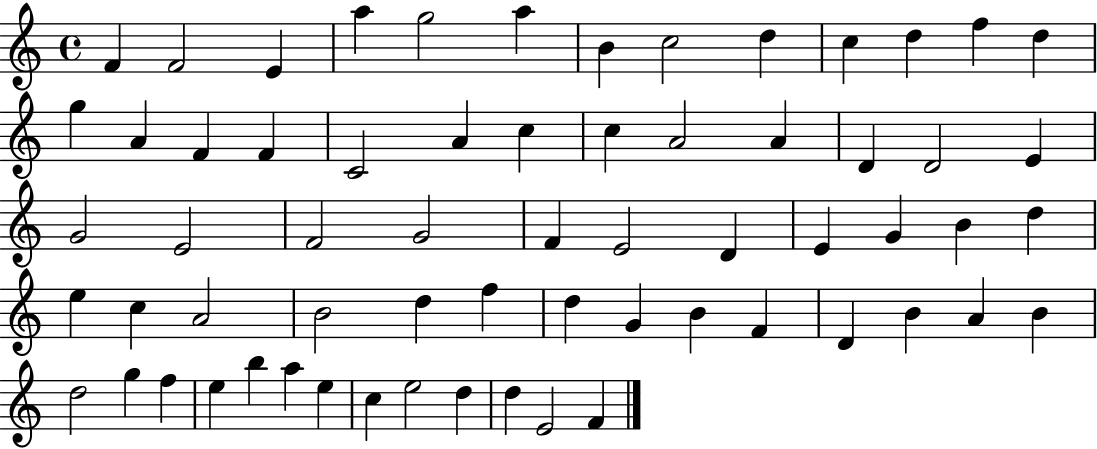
F4/q F4/h E4/q A5/q G5/h A5/q B4/q C5/h D5/q C5/q D5/q F5/q D5/q G5/q A4/q F4/q F4/q C4/h A4/q C5/q C5/q A4/h A4/q D4/q D4/h E4/q G4/h E4/h F4/h G4/h F4/q E4/h D4/q E4/q G4/q B4/q D5/q E5/q C5/q A4/h B4/h D5/q F5/q D5/q G4/q B4/q F4/q D4/q B4/q A4/q B4/q D5/h G5/q F5/q E5/q B5/q A5/q E5/q C5/q E5/h D5/q D5/q E4/h F4/q